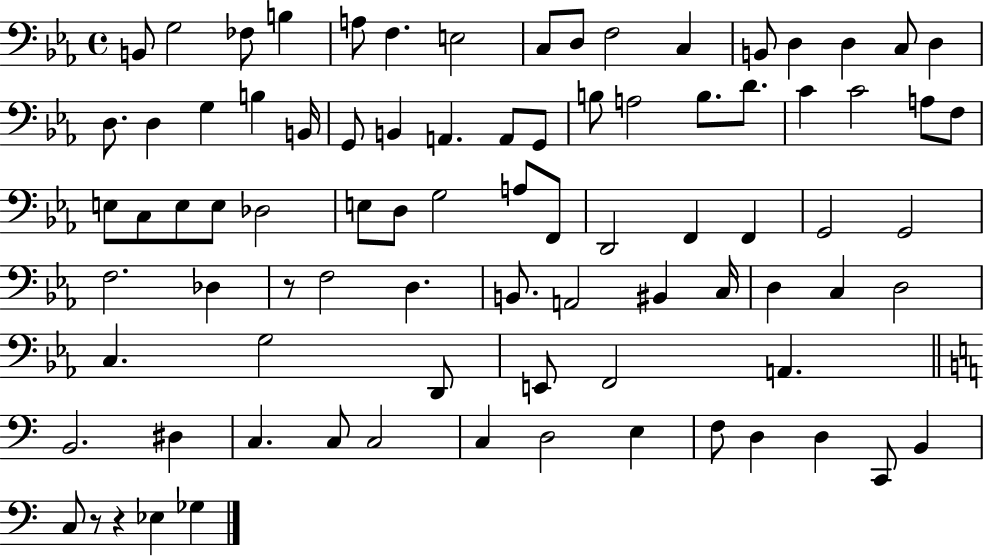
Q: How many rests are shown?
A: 3